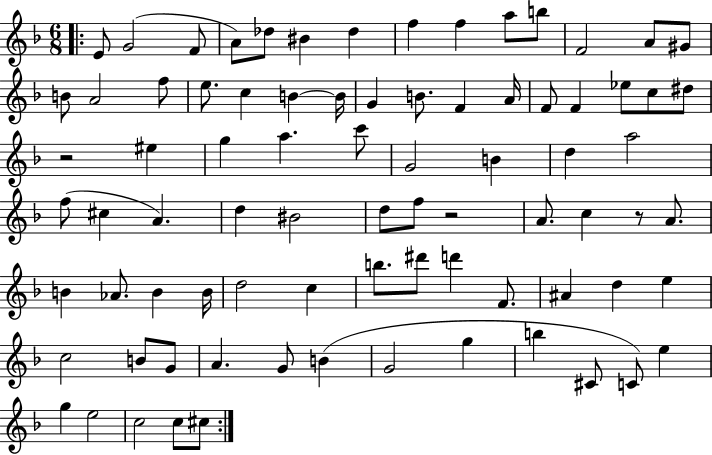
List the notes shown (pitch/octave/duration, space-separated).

E4/e G4/h F4/e A4/e Db5/e B#4/q Db5/q F5/q F5/q A5/e B5/e F4/h A4/e G#4/e B4/e A4/h F5/e E5/e. C5/q B4/q B4/s G4/q B4/e. F4/q A4/s F4/e F4/q Eb5/e C5/e D#5/e R/h E#5/q G5/q A5/q. C6/e G4/h B4/q D5/q A5/h F5/e C#5/q A4/q. D5/q B#4/h D5/e F5/e R/h A4/e. C5/q R/e A4/e. B4/q Ab4/e. B4/q B4/s D5/h C5/q B5/e. D#6/e D6/q F4/e. A#4/q D5/q E5/q C5/h B4/e G4/e A4/q. G4/e B4/q G4/h G5/q B5/q C#4/e C4/e E5/q G5/q E5/h C5/h C5/e C#5/e